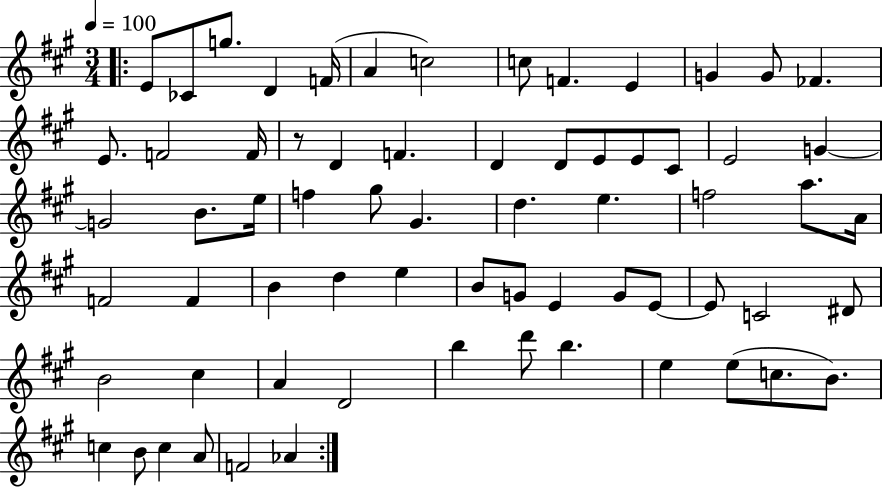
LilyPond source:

{
  \clef treble
  \numericTimeSignature
  \time 3/4
  \key a \major
  \tempo 4 = 100
  \repeat volta 2 { \bar ".|:" e'8 ces'8 g''8. d'4 f'16( | a'4 c''2) | c''8 f'4. e'4 | g'4 g'8 fes'4. | \break e'8. f'2 f'16 | r8 d'4 f'4. | d'4 d'8 e'8 e'8 cis'8 | e'2 g'4~ | \break g'2 b'8. e''16 | f''4 gis''8 gis'4. | d''4. e''4. | f''2 a''8. a'16 | \break f'2 f'4 | b'4 d''4 e''4 | b'8 g'8 e'4 g'8 e'8~ | e'8 c'2 dis'8 | \break b'2 cis''4 | a'4 d'2 | b''4 d'''8 b''4. | e''4 e''8( c''8. b'8.) | \break c''4 b'8 c''4 a'8 | f'2 aes'4 | }
}